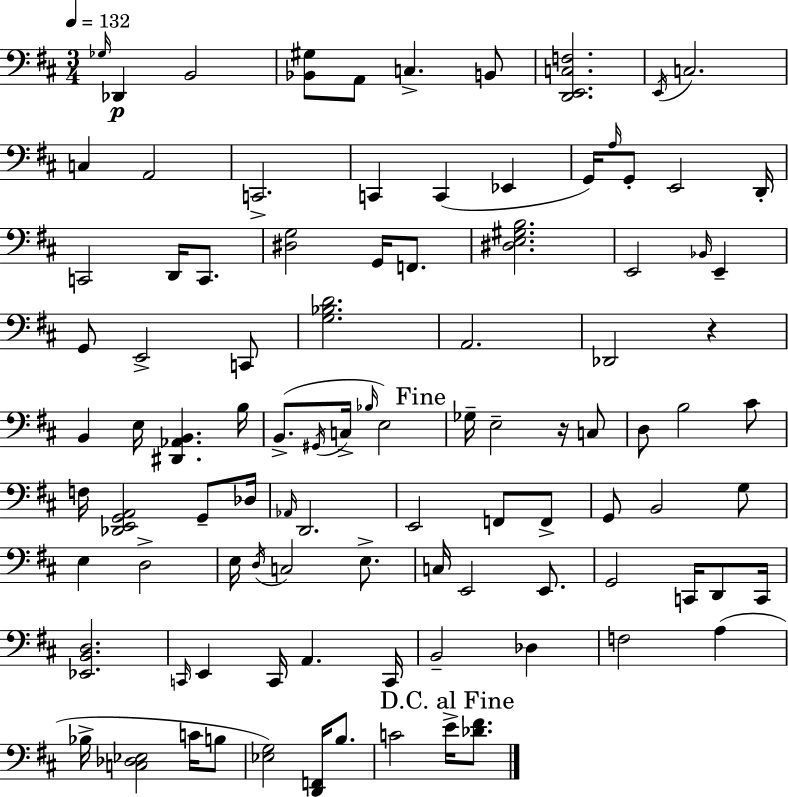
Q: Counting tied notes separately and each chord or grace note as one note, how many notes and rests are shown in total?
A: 99